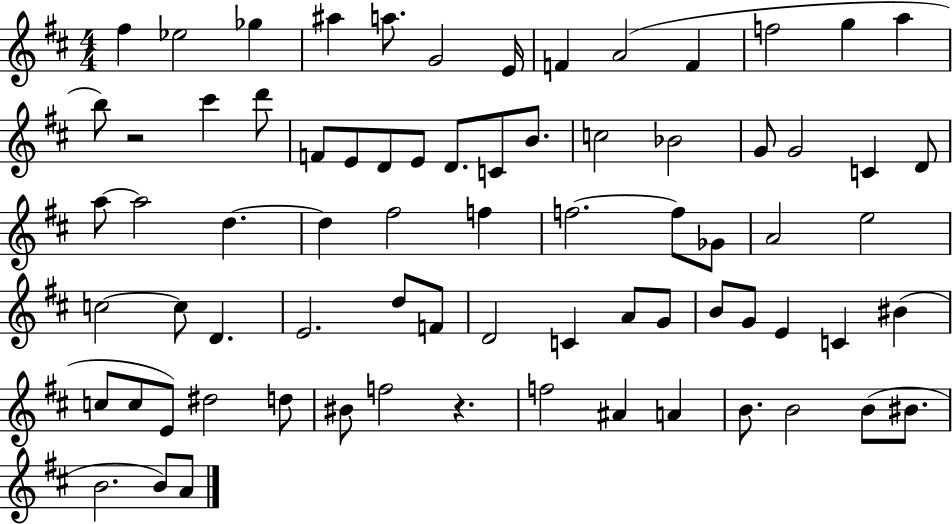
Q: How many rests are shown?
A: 2